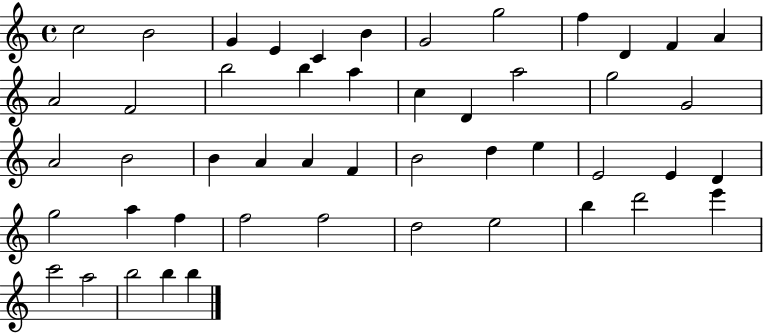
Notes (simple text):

C5/h B4/h G4/q E4/q C4/q B4/q G4/h G5/h F5/q D4/q F4/q A4/q A4/h F4/h B5/h B5/q A5/q C5/q D4/q A5/h G5/h G4/h A4/h B4/h B4/q A4/q A4/q F4/q B4/h D5/q E5/q E4/h E4/q D4/q G5/h A5/q F5/q F5/h F5/h D5/h E5/h B5/q D6/h E6/q C6/h A5/h B5/h B5/q B5/q